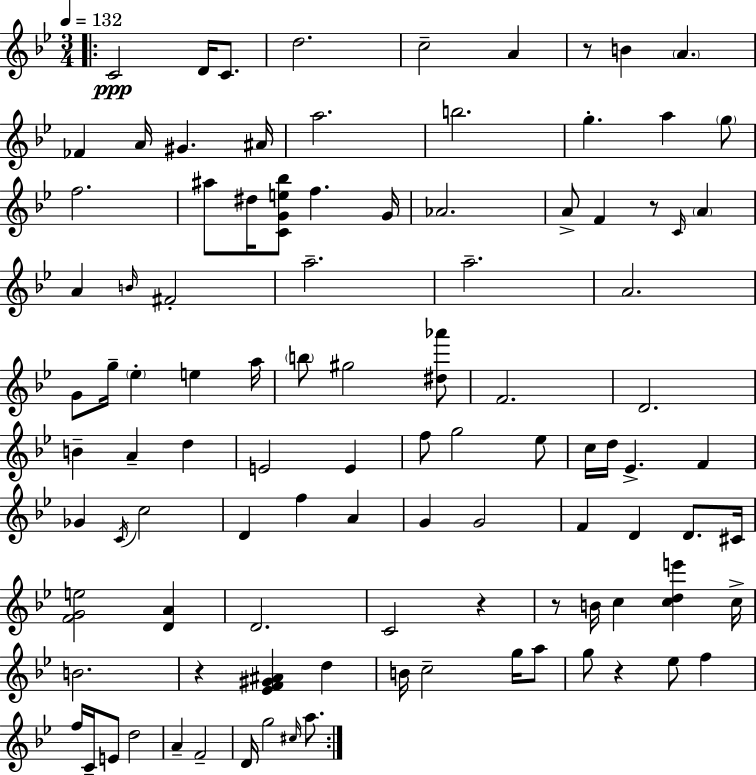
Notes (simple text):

C4/h D4/s C4/e. D5/h. C5/h A4/q R/e B4/q A4/q. Fb4/q A4/s G#4/q. A#4/s A5/h. B5/h. G5/q. A5/q G5/e F5/h. A#5/e D#5/s [C4,G4,E5,Bb5]/e F5/q. G4/s Ab4/h. A4/e F4/q R/e {C4/s} A4/q A4/q {B4/s} F#4/h A5/h. A5/h. A4/h. G4/e G5/s Eb5/q E5/q A5/s B5/e G#5/h [D#5,Ab6]/e F4/h. D4/h. B4/q A4/q D5/q E4/h E4/q F5/e G5/h Eb5/e C5/s D5/s Eb4/q. F4/q Gb4/q {C4/s} C5/h D4/q F5/q A4/q G4/q G4/h F4/q D4/q D4/e. C#4/s [F4,G4,E5]/h [D4,A4]/q D4/h. C4/h R/q R/e B4/s C5/q [C5,D5,E6]/q C5/s B4/h. R/q [Eb4,F4,G#4,A#4]/q D5/q B4/s C5/h G5/s A5/e G5/e R/q Eb5/e F5/q F5/s C4/s E4/e D5/h A4/q F4/h D4/s G5/h {C#5/s} A5/e.